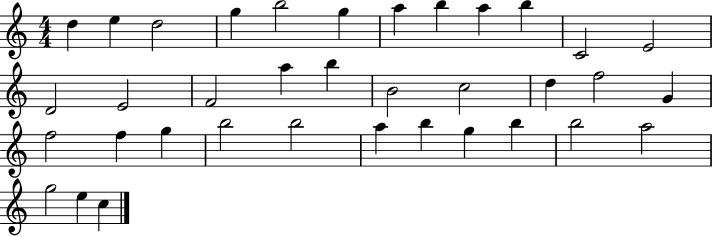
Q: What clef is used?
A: treble